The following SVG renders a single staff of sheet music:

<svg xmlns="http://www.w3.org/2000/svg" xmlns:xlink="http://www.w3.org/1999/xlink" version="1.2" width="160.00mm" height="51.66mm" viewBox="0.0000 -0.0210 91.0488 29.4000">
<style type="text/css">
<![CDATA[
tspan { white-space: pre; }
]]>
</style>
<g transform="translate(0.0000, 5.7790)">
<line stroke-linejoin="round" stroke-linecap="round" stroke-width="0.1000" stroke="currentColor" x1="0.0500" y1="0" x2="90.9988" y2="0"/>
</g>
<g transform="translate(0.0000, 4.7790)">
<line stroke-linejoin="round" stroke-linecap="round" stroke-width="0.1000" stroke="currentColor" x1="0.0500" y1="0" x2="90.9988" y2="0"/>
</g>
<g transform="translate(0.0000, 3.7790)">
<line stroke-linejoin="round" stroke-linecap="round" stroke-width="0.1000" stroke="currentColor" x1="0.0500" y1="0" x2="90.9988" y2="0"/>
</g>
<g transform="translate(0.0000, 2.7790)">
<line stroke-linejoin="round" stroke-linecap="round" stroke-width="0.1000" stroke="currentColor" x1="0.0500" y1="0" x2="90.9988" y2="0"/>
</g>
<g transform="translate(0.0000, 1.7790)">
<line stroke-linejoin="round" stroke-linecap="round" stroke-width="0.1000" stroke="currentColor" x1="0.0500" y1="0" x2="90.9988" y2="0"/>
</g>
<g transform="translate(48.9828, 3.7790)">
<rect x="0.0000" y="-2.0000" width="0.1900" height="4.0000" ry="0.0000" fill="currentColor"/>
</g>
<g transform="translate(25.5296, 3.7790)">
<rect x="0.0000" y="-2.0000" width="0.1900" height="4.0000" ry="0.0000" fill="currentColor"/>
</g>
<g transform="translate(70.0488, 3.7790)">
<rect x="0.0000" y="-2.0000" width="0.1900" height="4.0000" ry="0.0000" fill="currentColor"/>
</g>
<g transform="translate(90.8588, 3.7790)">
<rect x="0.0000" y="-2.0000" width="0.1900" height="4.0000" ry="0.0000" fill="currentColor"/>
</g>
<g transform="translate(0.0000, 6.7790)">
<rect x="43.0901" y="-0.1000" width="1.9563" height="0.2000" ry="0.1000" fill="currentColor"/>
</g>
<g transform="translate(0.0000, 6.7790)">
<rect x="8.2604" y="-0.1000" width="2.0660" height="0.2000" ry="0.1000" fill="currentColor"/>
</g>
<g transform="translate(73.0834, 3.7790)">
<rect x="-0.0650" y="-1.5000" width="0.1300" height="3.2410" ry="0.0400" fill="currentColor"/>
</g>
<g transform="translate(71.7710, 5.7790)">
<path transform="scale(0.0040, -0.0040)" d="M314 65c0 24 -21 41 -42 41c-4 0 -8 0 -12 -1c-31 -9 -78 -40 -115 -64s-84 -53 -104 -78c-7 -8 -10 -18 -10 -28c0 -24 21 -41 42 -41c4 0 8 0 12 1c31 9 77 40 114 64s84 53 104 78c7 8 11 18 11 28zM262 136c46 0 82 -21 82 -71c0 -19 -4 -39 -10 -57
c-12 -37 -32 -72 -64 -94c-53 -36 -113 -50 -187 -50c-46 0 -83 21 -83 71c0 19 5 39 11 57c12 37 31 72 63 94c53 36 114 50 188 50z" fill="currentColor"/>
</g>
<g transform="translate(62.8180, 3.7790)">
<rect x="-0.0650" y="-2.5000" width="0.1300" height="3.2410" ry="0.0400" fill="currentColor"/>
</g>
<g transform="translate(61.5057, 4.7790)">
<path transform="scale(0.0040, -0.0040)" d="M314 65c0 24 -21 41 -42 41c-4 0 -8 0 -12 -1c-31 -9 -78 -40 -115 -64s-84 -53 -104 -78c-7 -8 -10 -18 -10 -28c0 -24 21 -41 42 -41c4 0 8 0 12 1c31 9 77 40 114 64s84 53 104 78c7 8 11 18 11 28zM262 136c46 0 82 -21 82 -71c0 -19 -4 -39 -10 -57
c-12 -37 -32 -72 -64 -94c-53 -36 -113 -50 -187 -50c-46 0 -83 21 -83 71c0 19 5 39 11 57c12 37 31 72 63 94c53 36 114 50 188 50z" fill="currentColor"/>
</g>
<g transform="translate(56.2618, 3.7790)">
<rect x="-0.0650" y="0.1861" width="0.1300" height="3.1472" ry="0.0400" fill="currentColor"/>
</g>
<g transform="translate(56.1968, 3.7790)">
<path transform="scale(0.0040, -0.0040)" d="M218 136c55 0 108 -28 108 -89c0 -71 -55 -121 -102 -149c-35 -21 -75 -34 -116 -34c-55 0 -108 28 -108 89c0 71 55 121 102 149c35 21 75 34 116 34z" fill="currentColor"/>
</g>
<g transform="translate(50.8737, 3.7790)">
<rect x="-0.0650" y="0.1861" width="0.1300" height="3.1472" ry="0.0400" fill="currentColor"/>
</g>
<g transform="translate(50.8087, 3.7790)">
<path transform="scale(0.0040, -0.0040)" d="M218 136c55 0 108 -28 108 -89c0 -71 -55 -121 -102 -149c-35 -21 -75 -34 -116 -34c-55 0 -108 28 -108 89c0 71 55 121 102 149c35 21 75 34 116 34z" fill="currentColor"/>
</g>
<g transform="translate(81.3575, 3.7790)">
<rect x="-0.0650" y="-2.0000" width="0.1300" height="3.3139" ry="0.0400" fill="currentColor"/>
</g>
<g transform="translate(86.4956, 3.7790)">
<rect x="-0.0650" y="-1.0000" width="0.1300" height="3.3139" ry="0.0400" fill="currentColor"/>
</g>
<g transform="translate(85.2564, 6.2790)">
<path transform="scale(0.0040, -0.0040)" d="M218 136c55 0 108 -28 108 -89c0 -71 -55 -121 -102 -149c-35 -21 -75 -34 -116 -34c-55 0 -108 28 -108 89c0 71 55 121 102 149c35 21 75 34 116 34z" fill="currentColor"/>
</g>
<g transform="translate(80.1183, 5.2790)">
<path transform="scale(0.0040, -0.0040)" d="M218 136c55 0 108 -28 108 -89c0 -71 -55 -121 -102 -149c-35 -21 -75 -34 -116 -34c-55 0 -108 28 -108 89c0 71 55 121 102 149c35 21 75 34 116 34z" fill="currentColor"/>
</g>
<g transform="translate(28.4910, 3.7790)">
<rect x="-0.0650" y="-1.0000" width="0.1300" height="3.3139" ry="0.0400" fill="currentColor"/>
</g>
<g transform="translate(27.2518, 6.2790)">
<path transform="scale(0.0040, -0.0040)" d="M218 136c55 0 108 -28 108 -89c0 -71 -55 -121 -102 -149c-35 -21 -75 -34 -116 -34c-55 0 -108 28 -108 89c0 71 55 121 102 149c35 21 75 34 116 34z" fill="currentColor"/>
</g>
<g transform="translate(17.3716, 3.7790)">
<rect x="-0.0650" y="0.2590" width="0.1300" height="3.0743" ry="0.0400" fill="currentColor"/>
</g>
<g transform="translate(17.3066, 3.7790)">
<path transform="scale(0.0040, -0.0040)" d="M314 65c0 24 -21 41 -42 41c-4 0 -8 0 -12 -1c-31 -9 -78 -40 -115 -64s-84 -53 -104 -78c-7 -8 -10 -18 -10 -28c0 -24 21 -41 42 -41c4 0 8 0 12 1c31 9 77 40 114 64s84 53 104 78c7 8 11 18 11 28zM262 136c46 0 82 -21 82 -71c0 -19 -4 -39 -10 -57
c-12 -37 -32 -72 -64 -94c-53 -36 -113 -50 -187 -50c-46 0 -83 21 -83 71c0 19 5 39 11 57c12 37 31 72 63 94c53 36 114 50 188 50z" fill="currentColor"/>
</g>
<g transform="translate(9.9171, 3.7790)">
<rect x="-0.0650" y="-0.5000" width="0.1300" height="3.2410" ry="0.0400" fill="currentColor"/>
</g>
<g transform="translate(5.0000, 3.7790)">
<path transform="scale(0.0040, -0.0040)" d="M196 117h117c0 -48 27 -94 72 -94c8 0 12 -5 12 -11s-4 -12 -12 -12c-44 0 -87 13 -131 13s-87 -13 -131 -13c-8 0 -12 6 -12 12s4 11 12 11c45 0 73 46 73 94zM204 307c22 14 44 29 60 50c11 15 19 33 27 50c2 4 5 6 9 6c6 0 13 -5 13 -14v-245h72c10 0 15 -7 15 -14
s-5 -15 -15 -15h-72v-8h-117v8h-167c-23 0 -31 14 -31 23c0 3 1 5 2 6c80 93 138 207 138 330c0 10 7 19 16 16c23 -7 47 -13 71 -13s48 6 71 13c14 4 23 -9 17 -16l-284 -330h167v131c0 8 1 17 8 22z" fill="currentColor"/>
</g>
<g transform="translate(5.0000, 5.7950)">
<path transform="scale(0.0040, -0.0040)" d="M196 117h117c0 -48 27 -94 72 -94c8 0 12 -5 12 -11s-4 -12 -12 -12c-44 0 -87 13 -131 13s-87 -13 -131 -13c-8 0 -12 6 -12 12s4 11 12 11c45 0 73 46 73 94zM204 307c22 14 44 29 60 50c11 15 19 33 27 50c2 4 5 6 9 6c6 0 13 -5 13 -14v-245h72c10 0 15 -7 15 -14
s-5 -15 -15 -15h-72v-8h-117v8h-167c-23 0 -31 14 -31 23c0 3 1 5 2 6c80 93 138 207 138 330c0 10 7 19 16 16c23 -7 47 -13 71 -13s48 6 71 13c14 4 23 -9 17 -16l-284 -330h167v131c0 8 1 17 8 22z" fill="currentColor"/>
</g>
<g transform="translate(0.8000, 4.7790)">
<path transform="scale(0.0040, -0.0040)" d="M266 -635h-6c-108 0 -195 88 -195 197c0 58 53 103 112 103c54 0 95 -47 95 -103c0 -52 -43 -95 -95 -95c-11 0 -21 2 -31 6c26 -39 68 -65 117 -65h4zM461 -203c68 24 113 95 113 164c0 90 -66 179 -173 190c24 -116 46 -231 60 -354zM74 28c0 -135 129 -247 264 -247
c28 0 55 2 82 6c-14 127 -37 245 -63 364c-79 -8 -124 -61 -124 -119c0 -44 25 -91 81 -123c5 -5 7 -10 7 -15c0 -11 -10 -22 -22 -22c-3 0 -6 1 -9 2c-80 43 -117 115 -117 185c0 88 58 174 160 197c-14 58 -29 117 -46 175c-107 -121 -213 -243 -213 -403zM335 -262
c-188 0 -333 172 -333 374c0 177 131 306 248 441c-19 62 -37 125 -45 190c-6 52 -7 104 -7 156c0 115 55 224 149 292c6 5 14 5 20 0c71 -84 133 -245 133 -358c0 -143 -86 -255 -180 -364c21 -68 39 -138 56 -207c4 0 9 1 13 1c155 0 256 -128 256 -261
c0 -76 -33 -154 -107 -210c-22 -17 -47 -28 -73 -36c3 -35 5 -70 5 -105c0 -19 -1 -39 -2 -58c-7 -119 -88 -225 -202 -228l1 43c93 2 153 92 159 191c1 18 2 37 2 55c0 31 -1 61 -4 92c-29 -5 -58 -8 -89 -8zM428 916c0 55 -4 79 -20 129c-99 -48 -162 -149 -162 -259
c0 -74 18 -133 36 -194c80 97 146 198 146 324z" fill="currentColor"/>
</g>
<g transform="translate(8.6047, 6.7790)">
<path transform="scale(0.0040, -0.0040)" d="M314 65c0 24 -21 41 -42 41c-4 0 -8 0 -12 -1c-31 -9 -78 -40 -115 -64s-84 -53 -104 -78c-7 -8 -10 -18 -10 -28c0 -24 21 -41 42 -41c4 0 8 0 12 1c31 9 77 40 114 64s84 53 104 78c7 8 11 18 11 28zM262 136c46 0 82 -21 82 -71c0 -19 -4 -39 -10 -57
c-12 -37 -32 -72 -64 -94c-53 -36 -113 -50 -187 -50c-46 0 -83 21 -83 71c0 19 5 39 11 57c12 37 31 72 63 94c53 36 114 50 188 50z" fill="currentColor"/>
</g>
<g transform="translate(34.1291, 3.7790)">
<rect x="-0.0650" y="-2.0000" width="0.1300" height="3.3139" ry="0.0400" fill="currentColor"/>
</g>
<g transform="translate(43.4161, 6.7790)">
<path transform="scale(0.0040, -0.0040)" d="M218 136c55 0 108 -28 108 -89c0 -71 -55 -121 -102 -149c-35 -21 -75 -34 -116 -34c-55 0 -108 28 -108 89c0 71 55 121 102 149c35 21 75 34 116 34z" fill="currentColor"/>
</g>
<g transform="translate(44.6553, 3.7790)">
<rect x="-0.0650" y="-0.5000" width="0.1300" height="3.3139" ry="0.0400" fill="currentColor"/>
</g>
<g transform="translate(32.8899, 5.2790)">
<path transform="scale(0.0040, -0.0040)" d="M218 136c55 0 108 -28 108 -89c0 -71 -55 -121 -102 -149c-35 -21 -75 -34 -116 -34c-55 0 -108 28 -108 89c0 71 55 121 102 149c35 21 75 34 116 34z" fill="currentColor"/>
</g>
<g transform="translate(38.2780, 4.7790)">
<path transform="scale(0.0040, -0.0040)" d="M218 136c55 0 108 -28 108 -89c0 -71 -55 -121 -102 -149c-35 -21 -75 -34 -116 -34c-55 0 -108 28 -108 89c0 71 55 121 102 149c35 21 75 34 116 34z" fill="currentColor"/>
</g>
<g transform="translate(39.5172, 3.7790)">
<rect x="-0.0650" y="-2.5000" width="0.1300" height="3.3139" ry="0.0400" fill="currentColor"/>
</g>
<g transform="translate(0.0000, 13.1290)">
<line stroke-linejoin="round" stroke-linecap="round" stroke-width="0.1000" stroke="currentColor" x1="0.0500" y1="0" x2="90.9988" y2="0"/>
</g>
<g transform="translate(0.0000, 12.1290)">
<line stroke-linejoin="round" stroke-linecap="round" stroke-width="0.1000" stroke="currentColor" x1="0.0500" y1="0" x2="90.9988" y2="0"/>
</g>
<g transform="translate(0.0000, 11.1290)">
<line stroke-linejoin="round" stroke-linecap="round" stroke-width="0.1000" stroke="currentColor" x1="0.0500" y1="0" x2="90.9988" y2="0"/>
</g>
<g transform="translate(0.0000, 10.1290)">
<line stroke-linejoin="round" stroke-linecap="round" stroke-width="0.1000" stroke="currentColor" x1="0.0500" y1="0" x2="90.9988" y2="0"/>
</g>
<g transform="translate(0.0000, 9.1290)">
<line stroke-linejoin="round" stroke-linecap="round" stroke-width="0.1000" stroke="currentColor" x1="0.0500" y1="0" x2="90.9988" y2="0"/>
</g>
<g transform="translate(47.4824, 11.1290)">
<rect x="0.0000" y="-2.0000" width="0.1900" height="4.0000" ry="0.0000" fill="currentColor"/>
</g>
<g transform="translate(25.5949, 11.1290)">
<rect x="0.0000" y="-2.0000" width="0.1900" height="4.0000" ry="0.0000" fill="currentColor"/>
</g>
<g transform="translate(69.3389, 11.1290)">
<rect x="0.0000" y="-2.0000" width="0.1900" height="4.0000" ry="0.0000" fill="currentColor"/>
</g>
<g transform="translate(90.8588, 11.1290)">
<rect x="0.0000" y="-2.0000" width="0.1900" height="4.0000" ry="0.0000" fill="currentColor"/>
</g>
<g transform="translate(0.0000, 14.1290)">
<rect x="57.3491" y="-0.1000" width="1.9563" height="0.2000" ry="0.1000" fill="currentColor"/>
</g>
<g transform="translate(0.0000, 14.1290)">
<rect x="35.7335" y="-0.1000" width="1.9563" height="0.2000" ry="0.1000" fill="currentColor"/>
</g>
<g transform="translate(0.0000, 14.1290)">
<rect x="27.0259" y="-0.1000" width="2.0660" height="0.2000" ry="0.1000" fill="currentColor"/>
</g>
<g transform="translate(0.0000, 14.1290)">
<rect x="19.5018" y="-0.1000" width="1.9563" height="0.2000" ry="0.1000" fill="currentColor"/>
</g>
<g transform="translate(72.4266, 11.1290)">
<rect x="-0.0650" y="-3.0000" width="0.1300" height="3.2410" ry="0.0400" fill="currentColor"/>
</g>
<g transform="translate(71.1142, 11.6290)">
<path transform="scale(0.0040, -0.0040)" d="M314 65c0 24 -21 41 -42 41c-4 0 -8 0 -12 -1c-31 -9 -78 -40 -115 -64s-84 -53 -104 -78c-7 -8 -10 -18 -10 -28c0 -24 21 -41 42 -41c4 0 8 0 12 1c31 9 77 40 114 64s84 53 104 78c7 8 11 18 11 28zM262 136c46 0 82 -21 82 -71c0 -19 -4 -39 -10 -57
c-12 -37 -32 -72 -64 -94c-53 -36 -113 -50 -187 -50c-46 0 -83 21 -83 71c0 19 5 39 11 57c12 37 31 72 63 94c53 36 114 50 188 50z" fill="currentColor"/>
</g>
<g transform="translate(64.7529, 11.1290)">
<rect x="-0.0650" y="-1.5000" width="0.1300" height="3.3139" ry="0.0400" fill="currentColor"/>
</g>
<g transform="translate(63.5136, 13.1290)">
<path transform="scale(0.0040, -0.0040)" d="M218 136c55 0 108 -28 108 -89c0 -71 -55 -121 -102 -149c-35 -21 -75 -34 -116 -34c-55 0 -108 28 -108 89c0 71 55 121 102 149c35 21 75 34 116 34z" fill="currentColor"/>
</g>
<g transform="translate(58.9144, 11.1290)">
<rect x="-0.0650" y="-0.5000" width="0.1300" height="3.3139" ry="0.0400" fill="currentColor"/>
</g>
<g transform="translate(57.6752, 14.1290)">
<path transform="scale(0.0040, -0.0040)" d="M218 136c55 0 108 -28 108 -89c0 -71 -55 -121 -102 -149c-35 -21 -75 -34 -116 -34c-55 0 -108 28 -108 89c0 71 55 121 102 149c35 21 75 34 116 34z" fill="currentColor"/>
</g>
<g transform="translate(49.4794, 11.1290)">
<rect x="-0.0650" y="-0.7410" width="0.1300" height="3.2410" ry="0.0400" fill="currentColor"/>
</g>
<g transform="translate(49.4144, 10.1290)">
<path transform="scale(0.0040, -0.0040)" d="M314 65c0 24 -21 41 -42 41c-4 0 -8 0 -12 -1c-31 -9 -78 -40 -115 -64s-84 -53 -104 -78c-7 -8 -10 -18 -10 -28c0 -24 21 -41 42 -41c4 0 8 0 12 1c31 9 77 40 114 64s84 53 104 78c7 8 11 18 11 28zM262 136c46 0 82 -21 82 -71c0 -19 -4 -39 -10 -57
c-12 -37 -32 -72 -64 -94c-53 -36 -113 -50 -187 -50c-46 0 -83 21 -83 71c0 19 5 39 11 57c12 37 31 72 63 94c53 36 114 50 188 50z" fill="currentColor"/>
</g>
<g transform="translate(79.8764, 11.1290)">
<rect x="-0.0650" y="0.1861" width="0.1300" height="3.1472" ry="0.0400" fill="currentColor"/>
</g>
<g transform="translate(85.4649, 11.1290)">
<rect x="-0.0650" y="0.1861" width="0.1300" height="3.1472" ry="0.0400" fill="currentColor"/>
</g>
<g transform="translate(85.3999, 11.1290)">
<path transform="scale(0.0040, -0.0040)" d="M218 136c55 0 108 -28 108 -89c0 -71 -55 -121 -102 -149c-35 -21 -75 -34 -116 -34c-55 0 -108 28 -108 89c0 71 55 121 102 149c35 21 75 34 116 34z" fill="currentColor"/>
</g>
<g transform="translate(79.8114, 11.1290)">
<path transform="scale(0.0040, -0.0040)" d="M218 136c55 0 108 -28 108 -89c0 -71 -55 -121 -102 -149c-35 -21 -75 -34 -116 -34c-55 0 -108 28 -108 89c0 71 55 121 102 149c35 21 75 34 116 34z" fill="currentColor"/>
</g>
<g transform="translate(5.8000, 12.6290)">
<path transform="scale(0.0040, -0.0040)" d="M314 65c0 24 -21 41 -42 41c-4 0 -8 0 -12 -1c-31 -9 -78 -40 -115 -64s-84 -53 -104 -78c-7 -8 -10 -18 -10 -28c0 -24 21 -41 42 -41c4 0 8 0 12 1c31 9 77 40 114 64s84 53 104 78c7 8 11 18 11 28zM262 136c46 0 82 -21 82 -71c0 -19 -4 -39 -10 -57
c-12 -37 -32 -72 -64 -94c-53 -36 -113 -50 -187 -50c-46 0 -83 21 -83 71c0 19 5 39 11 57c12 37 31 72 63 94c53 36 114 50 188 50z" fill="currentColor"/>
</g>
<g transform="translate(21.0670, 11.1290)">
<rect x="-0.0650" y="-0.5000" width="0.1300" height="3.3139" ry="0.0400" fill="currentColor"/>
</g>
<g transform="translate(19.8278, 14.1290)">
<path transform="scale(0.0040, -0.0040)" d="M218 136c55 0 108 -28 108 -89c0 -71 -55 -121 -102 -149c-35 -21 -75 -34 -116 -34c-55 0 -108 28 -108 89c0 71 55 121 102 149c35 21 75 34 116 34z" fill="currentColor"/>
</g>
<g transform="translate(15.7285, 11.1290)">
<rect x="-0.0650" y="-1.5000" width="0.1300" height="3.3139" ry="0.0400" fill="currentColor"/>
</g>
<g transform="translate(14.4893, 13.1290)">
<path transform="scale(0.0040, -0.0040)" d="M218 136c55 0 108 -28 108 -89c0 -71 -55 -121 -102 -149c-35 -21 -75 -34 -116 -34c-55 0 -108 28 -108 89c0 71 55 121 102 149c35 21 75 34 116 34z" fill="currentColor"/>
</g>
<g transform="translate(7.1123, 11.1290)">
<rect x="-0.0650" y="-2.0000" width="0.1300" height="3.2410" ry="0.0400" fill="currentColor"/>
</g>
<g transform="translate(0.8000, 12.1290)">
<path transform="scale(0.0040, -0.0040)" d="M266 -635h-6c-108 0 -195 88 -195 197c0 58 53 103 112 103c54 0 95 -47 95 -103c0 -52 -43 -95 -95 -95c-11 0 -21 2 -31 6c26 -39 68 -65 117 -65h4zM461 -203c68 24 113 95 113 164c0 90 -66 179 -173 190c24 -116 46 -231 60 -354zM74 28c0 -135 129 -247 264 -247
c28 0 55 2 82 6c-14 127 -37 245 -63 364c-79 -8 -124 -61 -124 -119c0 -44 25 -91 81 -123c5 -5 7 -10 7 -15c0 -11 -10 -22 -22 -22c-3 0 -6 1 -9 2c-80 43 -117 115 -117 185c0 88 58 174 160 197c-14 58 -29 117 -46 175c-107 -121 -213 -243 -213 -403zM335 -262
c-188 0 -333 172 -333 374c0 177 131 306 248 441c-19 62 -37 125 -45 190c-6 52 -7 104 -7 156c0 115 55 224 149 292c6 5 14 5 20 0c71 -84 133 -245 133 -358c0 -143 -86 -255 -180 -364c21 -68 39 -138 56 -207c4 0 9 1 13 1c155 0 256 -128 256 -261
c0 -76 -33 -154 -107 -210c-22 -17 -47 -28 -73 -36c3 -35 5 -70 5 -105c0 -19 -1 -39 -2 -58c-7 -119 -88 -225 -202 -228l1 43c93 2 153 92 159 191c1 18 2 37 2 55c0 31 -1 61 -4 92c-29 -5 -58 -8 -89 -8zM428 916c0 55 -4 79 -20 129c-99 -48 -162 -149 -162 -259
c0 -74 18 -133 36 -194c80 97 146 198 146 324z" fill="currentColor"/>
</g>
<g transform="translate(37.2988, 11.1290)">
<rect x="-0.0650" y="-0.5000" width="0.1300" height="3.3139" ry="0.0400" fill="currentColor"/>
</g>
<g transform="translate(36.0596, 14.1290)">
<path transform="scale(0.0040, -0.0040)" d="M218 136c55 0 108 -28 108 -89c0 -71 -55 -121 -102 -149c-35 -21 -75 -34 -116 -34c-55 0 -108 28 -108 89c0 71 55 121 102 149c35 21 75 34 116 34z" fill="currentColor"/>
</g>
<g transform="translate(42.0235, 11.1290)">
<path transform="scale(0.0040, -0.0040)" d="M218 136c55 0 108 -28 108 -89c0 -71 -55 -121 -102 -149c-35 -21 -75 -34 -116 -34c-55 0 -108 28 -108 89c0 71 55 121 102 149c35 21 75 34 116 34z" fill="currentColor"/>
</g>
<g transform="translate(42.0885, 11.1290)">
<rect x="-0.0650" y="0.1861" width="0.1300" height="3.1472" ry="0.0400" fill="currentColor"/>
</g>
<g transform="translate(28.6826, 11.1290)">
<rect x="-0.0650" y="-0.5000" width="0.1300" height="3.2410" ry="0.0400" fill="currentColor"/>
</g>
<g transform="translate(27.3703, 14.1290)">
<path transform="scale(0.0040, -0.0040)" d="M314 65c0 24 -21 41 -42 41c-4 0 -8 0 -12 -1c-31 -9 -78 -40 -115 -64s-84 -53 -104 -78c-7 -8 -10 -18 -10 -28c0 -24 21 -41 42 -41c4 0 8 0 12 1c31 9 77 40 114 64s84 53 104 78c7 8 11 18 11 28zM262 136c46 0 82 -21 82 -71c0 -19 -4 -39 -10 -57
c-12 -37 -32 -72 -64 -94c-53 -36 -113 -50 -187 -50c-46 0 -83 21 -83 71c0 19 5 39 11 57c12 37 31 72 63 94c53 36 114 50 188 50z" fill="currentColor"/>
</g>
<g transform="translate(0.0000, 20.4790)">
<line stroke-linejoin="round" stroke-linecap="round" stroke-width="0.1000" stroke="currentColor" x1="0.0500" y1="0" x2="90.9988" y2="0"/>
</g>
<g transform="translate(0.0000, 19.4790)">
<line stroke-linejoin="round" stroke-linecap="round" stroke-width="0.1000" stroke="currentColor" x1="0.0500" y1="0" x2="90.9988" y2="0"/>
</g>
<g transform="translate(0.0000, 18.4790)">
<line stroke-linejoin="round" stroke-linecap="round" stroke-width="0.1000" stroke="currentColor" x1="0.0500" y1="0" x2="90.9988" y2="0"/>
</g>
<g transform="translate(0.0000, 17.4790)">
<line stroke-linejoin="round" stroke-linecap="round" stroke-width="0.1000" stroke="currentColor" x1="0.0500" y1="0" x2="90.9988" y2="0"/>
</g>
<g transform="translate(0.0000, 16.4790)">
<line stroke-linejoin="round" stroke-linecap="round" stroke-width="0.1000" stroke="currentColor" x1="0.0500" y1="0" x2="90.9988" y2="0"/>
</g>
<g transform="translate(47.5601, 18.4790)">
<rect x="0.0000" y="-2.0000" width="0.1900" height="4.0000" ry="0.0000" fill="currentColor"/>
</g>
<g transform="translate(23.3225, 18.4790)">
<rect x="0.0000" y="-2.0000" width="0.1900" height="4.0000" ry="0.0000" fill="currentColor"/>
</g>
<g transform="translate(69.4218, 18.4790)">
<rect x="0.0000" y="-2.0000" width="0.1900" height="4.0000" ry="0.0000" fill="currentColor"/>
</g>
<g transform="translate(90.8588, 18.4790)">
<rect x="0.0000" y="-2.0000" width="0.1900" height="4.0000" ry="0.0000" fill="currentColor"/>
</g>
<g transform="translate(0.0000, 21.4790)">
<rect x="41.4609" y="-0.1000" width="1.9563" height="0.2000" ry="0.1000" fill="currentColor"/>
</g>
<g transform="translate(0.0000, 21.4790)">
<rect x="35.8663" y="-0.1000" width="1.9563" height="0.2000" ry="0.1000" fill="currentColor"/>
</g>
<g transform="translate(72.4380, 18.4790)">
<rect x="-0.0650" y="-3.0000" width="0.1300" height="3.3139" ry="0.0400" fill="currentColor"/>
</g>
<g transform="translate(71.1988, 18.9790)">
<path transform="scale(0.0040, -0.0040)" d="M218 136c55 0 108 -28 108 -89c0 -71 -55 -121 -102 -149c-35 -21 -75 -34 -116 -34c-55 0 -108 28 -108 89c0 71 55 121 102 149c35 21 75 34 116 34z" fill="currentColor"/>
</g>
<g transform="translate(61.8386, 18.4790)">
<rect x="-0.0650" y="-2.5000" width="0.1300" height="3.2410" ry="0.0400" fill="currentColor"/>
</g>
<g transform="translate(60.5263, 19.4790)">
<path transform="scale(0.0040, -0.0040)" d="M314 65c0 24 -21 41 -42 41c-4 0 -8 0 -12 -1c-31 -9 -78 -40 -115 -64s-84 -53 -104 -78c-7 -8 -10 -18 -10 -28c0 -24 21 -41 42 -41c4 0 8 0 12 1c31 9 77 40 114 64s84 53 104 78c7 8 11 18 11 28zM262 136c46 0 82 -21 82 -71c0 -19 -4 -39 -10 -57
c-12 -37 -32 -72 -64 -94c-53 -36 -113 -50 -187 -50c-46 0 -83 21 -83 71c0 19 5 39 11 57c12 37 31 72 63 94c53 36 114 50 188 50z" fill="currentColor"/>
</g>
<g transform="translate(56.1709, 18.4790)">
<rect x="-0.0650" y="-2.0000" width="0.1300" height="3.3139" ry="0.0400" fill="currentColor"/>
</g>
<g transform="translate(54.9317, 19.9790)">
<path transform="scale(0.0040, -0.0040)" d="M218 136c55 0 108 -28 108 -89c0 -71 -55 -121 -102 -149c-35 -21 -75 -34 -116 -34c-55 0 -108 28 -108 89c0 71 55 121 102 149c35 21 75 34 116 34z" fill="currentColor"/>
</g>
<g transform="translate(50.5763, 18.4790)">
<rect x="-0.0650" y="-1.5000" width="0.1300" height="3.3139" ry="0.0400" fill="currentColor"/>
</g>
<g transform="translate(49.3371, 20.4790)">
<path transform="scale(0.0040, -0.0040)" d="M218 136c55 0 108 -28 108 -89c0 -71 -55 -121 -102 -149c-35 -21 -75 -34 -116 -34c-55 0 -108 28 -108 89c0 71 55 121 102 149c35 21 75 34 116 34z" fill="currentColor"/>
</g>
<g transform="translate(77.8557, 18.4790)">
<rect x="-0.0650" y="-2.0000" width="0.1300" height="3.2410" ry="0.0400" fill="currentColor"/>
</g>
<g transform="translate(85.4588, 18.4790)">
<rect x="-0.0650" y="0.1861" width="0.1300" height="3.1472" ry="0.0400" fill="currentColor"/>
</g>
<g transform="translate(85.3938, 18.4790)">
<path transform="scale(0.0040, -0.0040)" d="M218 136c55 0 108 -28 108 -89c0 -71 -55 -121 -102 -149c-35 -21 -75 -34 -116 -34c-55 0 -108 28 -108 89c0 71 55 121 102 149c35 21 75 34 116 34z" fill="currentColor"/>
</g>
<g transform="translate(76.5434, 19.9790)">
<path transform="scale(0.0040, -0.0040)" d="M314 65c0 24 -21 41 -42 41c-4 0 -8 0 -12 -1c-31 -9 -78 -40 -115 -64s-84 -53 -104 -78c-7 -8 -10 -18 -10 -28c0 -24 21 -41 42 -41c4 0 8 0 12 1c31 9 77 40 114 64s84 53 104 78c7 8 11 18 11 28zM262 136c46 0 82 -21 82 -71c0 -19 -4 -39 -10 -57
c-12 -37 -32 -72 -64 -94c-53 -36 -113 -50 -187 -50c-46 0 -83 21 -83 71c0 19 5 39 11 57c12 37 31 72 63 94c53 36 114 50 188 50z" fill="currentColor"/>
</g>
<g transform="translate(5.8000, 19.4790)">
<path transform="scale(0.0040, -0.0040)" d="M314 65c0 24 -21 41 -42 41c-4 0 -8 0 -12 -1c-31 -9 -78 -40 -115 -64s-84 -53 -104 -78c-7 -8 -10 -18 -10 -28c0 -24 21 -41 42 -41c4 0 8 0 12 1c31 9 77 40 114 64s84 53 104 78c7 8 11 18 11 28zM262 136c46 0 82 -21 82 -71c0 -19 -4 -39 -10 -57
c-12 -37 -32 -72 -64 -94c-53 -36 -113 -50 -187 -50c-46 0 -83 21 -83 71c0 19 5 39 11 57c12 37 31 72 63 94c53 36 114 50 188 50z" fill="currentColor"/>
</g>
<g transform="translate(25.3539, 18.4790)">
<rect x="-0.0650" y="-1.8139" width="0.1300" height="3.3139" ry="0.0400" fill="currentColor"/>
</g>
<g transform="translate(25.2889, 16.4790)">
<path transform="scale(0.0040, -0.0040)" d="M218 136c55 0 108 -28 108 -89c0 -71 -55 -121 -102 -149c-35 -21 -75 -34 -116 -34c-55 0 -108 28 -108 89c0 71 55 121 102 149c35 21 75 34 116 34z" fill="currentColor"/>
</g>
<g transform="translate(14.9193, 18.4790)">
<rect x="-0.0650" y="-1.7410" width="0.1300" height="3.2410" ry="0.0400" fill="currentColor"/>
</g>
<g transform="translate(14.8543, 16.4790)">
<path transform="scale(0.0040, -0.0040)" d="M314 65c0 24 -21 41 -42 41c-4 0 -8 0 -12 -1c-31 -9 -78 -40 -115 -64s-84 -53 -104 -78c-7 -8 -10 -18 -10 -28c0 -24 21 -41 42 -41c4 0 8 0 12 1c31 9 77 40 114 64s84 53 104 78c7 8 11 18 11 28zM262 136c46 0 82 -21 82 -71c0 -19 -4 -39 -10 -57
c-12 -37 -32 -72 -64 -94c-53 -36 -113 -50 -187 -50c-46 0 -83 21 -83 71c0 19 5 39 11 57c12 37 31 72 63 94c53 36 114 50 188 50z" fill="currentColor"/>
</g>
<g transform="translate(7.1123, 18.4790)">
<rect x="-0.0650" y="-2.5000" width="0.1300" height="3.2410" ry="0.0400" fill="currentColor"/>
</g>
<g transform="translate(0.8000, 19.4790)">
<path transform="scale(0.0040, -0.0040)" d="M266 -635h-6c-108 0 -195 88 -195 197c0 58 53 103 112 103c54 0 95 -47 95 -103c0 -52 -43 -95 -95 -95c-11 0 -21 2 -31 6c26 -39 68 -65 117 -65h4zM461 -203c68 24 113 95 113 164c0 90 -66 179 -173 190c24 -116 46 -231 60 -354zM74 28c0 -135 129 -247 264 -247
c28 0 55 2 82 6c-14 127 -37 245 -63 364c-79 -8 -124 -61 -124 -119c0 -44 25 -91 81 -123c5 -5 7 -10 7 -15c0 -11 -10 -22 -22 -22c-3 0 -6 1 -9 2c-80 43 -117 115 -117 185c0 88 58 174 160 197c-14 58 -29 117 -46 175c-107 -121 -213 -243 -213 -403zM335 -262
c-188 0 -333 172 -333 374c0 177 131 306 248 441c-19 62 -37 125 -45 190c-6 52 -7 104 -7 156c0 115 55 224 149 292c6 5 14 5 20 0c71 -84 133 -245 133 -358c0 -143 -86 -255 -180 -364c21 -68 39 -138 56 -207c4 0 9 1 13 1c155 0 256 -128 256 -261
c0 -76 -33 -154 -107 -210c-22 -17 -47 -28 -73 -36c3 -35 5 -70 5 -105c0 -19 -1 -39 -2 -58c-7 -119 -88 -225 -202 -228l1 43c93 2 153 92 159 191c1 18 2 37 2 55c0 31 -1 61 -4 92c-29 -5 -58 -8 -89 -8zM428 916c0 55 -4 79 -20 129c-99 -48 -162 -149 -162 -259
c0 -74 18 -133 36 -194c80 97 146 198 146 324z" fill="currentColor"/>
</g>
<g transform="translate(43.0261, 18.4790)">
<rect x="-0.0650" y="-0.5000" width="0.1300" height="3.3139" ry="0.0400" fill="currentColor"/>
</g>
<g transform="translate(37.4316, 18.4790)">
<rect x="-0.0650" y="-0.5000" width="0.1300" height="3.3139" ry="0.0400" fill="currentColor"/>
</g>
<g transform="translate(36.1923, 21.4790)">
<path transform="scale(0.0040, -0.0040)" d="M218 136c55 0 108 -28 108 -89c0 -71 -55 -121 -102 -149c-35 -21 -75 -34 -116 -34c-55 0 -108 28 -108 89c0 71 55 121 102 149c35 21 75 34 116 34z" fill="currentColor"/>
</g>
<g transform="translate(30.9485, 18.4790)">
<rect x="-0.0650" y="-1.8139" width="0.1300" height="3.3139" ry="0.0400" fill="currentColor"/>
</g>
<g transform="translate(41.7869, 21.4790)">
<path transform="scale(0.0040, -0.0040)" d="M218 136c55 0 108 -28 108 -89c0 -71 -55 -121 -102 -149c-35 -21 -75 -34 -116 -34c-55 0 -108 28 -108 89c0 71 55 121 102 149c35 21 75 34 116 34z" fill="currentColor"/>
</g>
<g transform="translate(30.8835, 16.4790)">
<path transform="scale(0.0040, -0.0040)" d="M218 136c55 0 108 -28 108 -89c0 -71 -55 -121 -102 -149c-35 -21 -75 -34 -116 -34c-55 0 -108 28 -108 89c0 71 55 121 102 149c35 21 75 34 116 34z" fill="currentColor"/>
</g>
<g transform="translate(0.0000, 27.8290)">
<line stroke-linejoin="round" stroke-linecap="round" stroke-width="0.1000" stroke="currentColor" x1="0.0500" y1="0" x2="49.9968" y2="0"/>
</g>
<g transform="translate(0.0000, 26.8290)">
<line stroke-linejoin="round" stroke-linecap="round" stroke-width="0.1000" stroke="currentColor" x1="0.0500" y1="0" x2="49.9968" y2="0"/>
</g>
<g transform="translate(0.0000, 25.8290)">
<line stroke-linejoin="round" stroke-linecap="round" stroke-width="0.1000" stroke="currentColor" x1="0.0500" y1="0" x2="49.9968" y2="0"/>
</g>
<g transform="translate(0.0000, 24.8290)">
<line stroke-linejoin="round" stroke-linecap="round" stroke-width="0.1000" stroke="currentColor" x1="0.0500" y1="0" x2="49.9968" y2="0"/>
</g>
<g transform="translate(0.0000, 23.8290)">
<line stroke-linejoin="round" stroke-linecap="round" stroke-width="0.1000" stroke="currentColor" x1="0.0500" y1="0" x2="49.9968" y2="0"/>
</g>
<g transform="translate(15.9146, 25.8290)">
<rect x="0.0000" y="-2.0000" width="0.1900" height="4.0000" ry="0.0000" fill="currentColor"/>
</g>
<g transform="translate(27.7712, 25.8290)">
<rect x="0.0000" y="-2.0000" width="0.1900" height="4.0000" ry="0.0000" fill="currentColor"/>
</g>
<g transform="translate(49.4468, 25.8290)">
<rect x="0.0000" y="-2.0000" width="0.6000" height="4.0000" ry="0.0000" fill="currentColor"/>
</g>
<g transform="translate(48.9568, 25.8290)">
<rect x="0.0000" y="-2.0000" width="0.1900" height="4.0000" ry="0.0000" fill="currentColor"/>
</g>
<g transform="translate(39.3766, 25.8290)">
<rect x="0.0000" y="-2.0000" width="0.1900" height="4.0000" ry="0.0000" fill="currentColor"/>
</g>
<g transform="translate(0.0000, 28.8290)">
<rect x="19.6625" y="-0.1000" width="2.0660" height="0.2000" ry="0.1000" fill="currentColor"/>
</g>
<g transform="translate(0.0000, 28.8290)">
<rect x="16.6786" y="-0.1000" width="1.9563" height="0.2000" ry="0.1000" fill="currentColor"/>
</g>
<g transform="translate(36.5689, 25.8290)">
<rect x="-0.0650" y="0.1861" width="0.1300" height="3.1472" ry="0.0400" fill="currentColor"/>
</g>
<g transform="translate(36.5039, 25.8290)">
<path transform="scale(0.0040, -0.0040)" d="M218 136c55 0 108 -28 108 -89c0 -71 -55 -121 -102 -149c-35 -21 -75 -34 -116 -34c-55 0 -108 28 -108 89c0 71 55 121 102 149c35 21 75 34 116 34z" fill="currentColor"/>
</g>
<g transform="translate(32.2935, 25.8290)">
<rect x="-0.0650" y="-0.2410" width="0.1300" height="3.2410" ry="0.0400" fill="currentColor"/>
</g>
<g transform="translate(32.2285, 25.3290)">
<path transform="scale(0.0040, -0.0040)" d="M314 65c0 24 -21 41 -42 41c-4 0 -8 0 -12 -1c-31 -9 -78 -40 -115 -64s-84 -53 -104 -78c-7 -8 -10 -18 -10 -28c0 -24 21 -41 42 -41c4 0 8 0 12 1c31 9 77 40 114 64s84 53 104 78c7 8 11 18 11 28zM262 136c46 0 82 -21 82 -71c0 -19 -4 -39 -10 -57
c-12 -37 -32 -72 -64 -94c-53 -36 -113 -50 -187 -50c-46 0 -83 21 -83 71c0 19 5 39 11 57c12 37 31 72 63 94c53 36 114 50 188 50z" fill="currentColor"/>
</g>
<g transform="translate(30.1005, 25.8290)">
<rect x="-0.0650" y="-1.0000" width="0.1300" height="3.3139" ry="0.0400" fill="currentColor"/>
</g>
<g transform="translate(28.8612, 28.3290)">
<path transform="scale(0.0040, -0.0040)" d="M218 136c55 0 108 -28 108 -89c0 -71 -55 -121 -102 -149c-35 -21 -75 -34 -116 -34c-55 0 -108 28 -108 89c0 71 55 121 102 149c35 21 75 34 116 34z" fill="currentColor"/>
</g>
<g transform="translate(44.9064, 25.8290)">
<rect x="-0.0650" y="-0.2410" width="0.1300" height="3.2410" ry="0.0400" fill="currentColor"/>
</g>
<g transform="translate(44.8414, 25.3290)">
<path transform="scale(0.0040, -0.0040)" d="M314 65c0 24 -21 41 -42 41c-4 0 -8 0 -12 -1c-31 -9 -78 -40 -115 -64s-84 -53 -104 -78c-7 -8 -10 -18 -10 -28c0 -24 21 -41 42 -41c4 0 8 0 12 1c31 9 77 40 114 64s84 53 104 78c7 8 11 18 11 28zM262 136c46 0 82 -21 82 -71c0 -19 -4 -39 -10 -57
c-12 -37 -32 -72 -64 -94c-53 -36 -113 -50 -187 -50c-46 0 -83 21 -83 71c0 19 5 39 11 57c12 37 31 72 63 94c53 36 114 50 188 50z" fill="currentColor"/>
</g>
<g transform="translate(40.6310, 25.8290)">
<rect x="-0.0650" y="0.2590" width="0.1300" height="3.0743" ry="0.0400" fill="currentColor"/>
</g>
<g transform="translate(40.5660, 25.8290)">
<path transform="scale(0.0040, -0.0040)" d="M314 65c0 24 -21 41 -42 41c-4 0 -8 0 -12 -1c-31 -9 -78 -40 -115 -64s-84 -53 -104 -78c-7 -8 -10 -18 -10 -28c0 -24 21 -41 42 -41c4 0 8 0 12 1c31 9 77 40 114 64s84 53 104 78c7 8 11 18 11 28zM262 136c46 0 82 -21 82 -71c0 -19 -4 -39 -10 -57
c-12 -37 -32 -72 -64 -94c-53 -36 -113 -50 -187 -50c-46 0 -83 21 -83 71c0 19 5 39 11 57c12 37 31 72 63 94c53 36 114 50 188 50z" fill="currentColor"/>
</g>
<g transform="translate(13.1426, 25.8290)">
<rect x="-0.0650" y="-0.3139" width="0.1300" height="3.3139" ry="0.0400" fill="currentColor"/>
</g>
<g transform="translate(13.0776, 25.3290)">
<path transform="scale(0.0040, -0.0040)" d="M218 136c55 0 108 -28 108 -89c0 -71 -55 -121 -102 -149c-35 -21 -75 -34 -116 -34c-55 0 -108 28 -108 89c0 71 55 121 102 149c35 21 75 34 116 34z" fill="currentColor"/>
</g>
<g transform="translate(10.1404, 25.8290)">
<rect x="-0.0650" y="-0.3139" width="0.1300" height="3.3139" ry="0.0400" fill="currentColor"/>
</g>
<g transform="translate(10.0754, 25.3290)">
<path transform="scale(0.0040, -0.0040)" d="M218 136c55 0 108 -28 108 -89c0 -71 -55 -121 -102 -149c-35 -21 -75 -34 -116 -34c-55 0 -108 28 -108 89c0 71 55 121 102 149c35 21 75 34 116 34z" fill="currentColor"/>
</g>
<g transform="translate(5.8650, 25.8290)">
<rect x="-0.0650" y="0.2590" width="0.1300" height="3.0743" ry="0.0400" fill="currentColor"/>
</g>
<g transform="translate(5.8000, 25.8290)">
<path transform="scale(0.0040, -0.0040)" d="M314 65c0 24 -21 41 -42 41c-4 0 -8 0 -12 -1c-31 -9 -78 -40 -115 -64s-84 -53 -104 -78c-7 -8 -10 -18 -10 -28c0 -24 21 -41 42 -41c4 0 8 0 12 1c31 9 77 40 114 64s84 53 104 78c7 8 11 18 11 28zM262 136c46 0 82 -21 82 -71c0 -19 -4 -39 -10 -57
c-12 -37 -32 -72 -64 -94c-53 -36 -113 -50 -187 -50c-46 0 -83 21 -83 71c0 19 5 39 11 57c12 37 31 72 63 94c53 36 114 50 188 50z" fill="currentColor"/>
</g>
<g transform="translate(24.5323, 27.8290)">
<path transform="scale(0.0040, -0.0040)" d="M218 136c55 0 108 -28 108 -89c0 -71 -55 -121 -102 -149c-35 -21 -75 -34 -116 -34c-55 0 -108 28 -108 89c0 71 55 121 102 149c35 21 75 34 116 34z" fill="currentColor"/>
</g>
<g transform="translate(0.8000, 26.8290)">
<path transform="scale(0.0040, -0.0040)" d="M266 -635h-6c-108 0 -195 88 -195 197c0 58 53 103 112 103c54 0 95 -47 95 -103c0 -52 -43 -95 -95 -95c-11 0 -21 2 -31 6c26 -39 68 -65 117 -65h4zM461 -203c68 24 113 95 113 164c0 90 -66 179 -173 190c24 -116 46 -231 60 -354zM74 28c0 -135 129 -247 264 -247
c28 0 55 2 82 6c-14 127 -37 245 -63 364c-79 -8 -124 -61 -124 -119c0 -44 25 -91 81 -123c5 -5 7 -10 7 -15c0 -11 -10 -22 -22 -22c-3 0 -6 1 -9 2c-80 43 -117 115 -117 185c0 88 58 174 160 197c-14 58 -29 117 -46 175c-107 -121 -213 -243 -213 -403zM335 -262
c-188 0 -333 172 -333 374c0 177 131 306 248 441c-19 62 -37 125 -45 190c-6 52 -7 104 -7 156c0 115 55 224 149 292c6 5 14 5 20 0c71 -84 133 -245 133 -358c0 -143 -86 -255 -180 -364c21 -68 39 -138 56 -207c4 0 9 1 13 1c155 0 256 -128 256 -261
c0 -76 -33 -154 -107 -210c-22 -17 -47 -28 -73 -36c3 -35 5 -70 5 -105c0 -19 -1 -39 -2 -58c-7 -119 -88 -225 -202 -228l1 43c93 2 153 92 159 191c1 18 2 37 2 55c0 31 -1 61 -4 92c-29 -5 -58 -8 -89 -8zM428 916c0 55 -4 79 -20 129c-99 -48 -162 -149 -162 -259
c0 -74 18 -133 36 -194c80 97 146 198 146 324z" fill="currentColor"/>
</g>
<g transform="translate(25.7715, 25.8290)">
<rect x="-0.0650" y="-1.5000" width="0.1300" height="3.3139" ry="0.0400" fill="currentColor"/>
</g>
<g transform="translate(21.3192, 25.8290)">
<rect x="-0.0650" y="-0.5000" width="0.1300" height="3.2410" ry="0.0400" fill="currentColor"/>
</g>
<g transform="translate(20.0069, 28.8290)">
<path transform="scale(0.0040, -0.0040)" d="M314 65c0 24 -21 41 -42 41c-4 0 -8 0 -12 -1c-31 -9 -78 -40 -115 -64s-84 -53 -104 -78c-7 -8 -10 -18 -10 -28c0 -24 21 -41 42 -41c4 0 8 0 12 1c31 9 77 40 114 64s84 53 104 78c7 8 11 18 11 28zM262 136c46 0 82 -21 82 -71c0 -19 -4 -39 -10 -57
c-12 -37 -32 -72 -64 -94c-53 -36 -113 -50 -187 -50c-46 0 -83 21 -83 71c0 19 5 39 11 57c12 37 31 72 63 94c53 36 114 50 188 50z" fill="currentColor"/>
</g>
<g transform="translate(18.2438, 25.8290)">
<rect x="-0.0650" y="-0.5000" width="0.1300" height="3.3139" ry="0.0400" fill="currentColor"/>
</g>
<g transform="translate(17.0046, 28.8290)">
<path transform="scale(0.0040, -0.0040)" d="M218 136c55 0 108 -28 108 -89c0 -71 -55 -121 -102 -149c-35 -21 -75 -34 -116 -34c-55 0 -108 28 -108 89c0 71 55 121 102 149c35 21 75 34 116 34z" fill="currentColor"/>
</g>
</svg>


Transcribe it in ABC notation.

X:1
T:
M:4/4
L:1/8
K:C
C4 B4 | D2 F2 G2 C2 | B2 B2 G4 | E4 F2 D2 |
F4 E2 C2 | C4 C2 B2 | d4 C2 E2 | A4 B2 B2 |
G4 f4 | f2 f2 C2 C2 | E2 F2 G4 | A2 F4 B2 |
B4 c2 c2 | C2 C4 E2 | D2 c4 B2 | B4 c4 |]